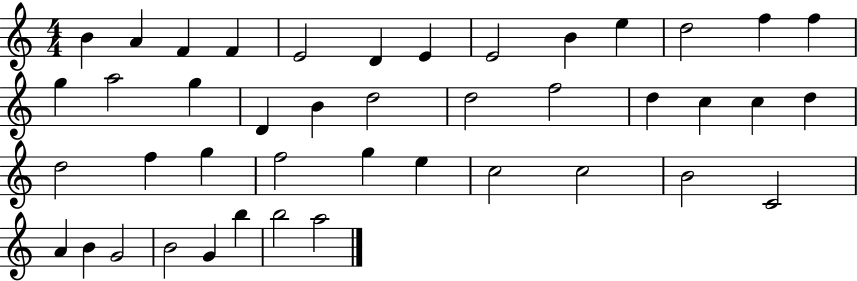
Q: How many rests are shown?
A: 0